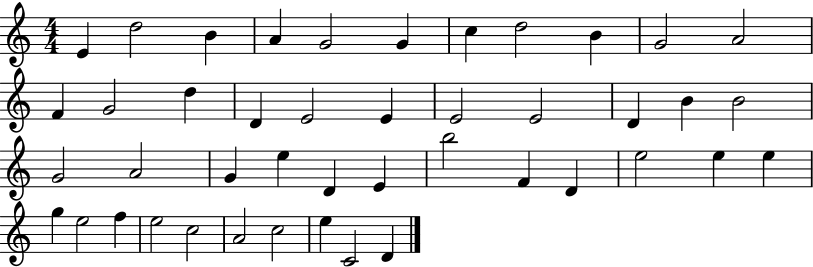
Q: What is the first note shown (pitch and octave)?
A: E4